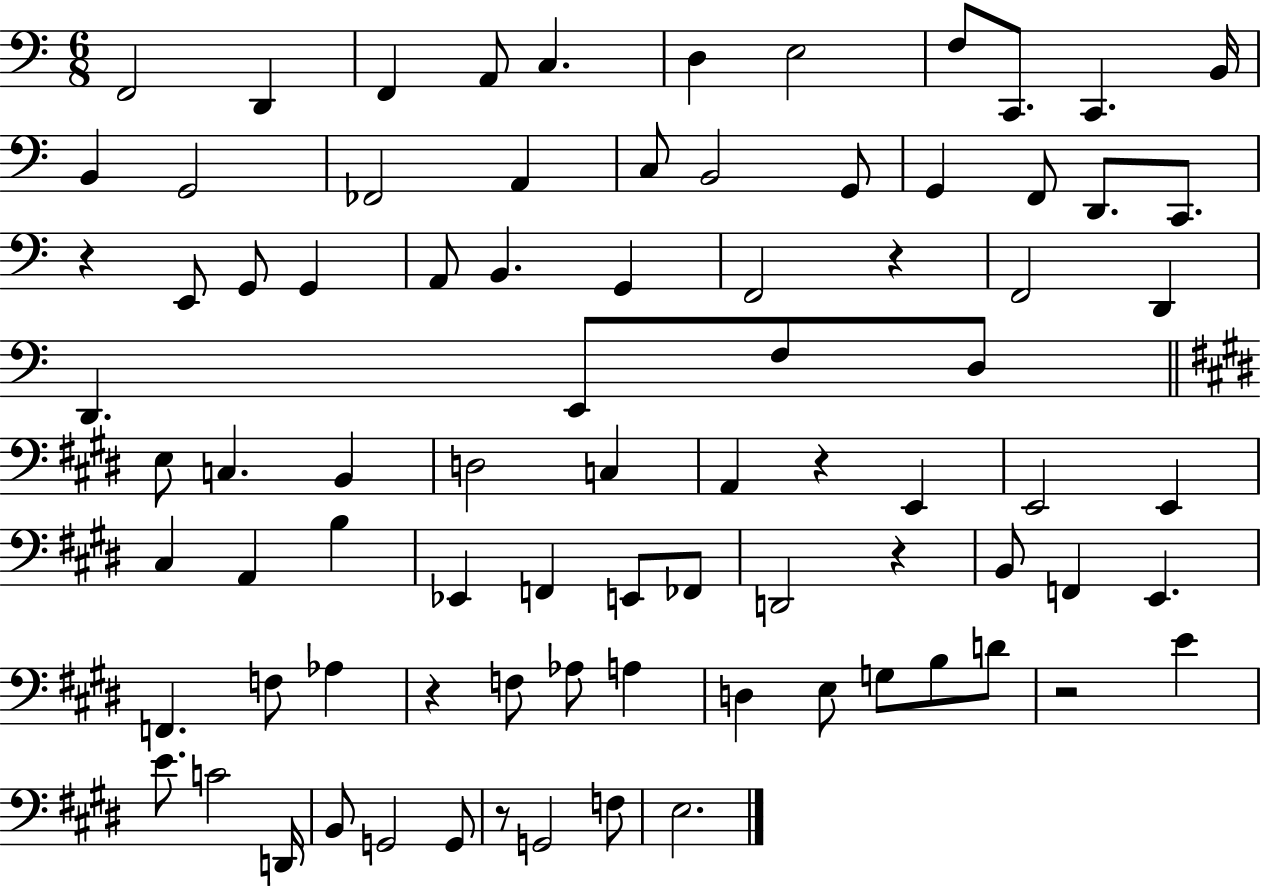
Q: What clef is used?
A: bass